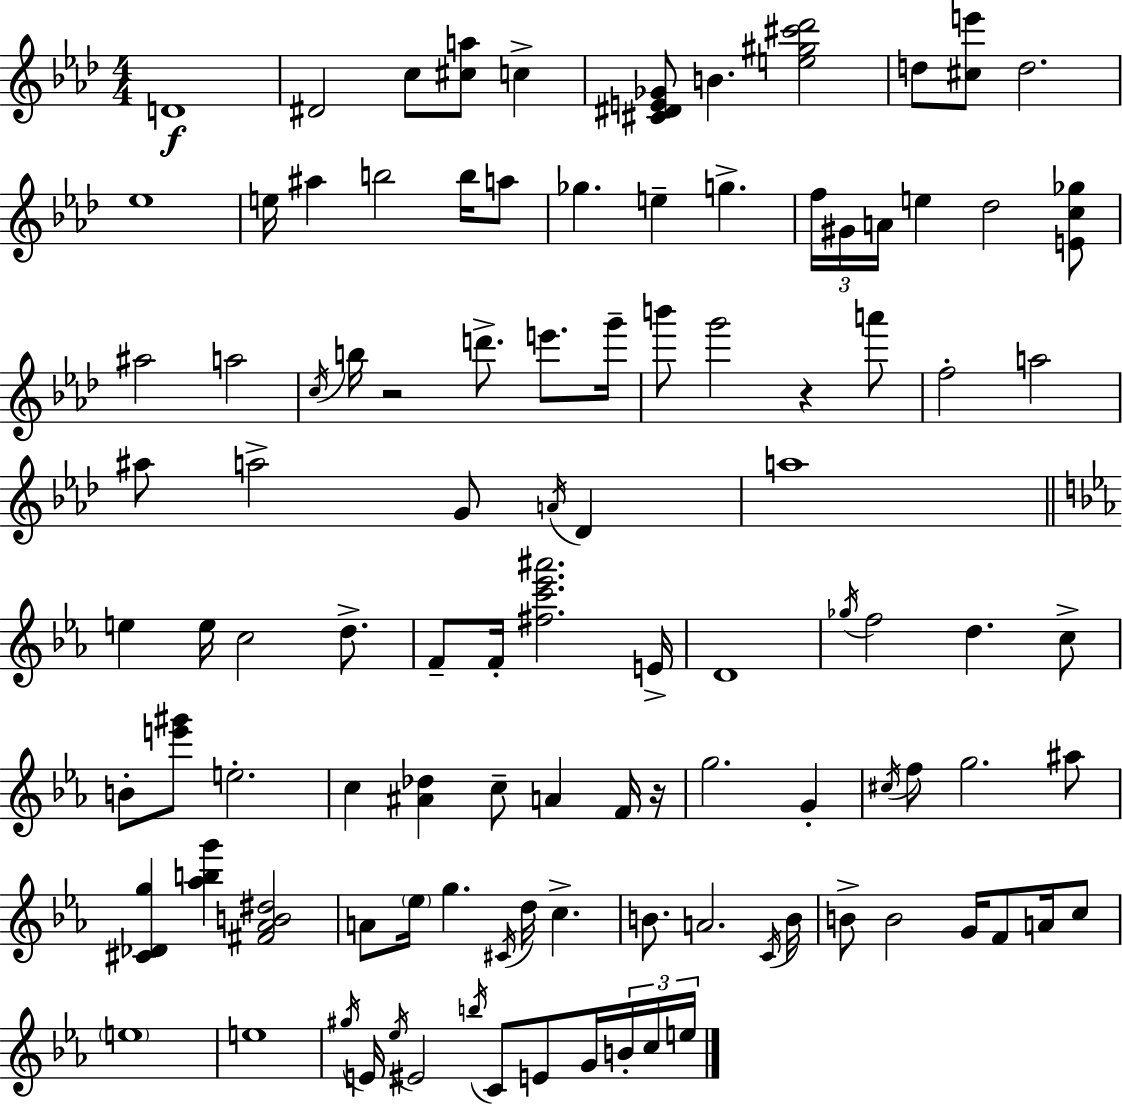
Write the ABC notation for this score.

X:1
T:
M:4/4
L:1/8
K:Ab
!f!=D8 | ^D4 c [^c=a] !accent!=c2 | [^C^D=E_G] =B3 [=e^g^c'_d']4 | =d [^c=e'] =d6 |
e8 | =e/2 ^a2 =b4 =b/2 =a | _g3 !tenuto!=e2 !accent!=g3 | (3f/2 ^G/2 =A/2 =e2 d4 [=Ec_g] |
^a4 =a4 | {/c/2} =b/2 z4 !accent!=d'3/2 =e'3/2 !tenuto!g'/2 | =b' g'4 z2 =a' | .f4 =a4 |
^a !accent!=a4 G {/=A/2} D2 | =a8 ||
K:Eb
=e2 =e/2 c4 !accent!d3/2 | !tenuto!F .F/2 [^fc'e'^a']6 !accent!=E/2 | D8 | {/_g/2} f4 d3 !accent!c |
.=B [=e'^g'] .=e6 | c2 [^A_d]2 !tenuto!c =A2 F/2 z/2 | g6 .G2 | {/^c/2} f g6 ^a |
[^C_Dg]2 [a=bg']2 [^FA=B^d]4 | =A e/2 g3 {/^C/2} d/2 !accent!=c3 | =B3/2 =A6 {/C/2} =B/2 | !accent!=B =B4 G/2 F =A/2 c |
=e8 | =e8 | {/^g/2} =E/2 {/_e/2} ^E4 {/=b/2} C =E =G/2 (3.=B/2 c/2 =e/2 |]